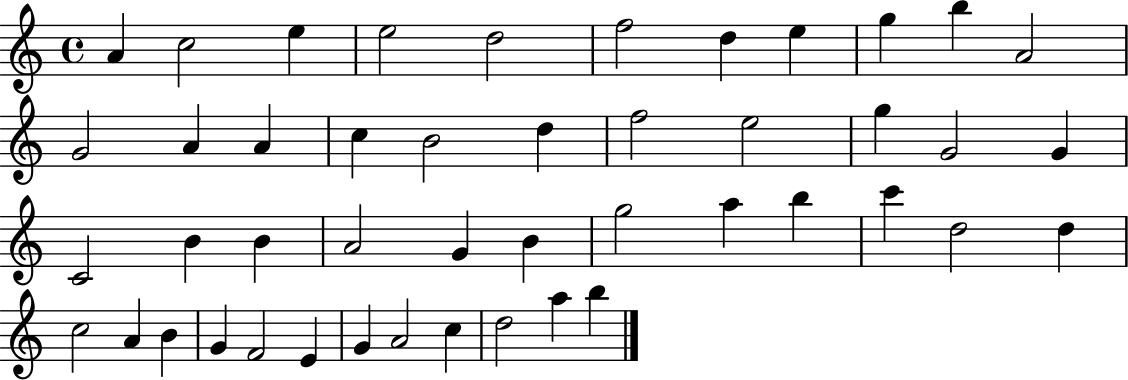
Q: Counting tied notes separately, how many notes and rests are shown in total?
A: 46